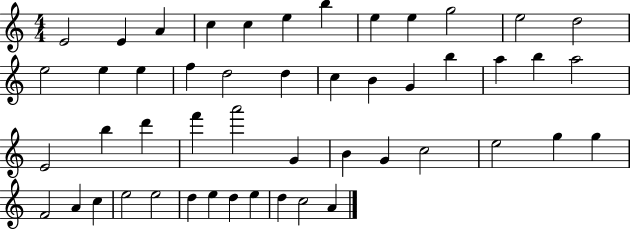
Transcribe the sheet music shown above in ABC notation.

X:1
T:
M:4/4
L:1/8
K:C
E4 E2 A2 | c2 c2 e2 b2 | e2 e2 g4 | e4 d4 |
e4 e2 e2 | f2 d4 d2 | c2 B2 G2 b2 | a2 b2 a4 |
E4 b2 d'2 | f'2 a'4 G2 | B2 G2 c4 | e4 g2 g2 |
F4 A2 c2 | e4 e4 | d2 e2 d2 e2 | d2 c4 A2 |]